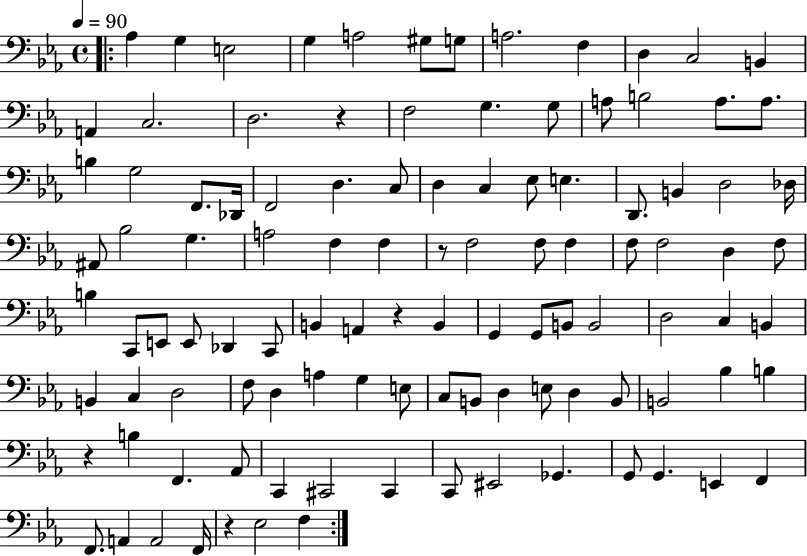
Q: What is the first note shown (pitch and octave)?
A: Ab3